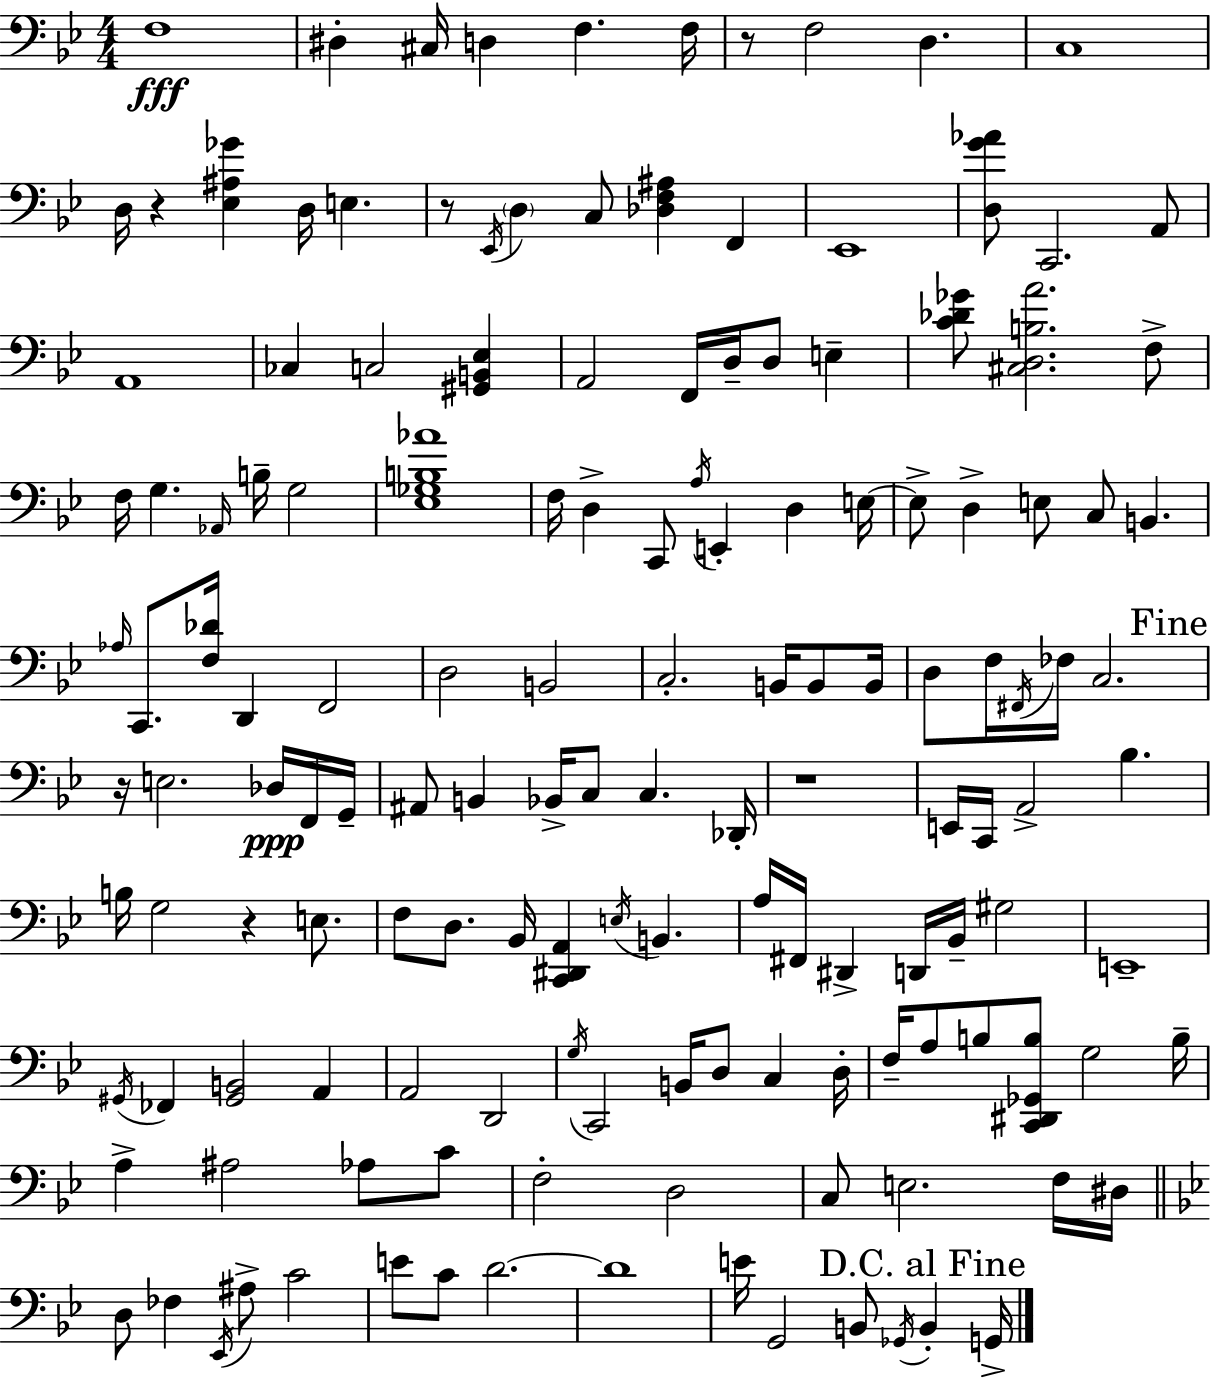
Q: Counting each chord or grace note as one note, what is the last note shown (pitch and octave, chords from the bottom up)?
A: G2